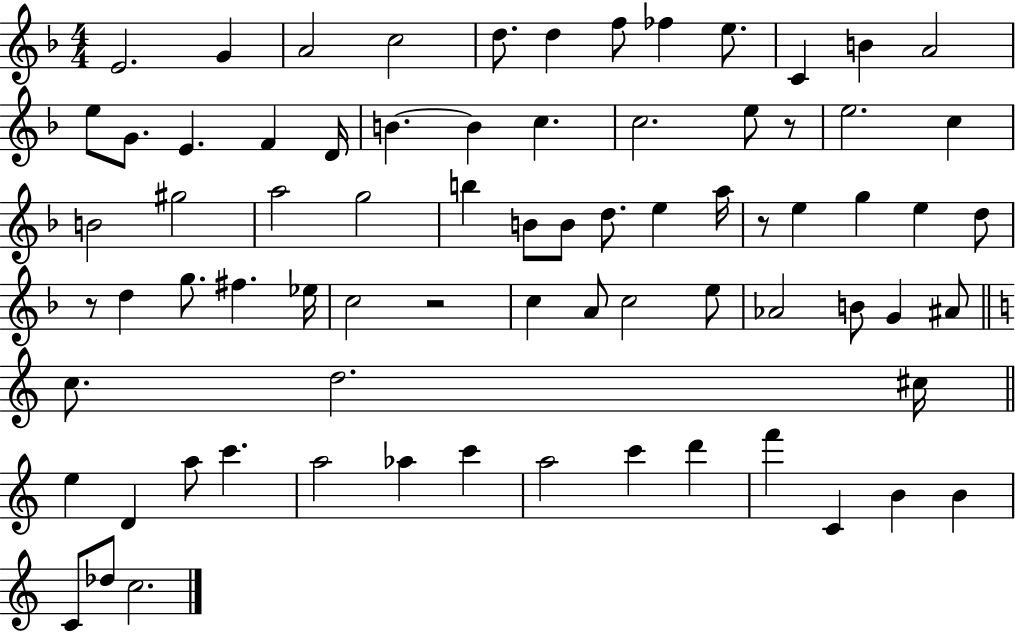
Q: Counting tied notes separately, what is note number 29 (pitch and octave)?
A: B5